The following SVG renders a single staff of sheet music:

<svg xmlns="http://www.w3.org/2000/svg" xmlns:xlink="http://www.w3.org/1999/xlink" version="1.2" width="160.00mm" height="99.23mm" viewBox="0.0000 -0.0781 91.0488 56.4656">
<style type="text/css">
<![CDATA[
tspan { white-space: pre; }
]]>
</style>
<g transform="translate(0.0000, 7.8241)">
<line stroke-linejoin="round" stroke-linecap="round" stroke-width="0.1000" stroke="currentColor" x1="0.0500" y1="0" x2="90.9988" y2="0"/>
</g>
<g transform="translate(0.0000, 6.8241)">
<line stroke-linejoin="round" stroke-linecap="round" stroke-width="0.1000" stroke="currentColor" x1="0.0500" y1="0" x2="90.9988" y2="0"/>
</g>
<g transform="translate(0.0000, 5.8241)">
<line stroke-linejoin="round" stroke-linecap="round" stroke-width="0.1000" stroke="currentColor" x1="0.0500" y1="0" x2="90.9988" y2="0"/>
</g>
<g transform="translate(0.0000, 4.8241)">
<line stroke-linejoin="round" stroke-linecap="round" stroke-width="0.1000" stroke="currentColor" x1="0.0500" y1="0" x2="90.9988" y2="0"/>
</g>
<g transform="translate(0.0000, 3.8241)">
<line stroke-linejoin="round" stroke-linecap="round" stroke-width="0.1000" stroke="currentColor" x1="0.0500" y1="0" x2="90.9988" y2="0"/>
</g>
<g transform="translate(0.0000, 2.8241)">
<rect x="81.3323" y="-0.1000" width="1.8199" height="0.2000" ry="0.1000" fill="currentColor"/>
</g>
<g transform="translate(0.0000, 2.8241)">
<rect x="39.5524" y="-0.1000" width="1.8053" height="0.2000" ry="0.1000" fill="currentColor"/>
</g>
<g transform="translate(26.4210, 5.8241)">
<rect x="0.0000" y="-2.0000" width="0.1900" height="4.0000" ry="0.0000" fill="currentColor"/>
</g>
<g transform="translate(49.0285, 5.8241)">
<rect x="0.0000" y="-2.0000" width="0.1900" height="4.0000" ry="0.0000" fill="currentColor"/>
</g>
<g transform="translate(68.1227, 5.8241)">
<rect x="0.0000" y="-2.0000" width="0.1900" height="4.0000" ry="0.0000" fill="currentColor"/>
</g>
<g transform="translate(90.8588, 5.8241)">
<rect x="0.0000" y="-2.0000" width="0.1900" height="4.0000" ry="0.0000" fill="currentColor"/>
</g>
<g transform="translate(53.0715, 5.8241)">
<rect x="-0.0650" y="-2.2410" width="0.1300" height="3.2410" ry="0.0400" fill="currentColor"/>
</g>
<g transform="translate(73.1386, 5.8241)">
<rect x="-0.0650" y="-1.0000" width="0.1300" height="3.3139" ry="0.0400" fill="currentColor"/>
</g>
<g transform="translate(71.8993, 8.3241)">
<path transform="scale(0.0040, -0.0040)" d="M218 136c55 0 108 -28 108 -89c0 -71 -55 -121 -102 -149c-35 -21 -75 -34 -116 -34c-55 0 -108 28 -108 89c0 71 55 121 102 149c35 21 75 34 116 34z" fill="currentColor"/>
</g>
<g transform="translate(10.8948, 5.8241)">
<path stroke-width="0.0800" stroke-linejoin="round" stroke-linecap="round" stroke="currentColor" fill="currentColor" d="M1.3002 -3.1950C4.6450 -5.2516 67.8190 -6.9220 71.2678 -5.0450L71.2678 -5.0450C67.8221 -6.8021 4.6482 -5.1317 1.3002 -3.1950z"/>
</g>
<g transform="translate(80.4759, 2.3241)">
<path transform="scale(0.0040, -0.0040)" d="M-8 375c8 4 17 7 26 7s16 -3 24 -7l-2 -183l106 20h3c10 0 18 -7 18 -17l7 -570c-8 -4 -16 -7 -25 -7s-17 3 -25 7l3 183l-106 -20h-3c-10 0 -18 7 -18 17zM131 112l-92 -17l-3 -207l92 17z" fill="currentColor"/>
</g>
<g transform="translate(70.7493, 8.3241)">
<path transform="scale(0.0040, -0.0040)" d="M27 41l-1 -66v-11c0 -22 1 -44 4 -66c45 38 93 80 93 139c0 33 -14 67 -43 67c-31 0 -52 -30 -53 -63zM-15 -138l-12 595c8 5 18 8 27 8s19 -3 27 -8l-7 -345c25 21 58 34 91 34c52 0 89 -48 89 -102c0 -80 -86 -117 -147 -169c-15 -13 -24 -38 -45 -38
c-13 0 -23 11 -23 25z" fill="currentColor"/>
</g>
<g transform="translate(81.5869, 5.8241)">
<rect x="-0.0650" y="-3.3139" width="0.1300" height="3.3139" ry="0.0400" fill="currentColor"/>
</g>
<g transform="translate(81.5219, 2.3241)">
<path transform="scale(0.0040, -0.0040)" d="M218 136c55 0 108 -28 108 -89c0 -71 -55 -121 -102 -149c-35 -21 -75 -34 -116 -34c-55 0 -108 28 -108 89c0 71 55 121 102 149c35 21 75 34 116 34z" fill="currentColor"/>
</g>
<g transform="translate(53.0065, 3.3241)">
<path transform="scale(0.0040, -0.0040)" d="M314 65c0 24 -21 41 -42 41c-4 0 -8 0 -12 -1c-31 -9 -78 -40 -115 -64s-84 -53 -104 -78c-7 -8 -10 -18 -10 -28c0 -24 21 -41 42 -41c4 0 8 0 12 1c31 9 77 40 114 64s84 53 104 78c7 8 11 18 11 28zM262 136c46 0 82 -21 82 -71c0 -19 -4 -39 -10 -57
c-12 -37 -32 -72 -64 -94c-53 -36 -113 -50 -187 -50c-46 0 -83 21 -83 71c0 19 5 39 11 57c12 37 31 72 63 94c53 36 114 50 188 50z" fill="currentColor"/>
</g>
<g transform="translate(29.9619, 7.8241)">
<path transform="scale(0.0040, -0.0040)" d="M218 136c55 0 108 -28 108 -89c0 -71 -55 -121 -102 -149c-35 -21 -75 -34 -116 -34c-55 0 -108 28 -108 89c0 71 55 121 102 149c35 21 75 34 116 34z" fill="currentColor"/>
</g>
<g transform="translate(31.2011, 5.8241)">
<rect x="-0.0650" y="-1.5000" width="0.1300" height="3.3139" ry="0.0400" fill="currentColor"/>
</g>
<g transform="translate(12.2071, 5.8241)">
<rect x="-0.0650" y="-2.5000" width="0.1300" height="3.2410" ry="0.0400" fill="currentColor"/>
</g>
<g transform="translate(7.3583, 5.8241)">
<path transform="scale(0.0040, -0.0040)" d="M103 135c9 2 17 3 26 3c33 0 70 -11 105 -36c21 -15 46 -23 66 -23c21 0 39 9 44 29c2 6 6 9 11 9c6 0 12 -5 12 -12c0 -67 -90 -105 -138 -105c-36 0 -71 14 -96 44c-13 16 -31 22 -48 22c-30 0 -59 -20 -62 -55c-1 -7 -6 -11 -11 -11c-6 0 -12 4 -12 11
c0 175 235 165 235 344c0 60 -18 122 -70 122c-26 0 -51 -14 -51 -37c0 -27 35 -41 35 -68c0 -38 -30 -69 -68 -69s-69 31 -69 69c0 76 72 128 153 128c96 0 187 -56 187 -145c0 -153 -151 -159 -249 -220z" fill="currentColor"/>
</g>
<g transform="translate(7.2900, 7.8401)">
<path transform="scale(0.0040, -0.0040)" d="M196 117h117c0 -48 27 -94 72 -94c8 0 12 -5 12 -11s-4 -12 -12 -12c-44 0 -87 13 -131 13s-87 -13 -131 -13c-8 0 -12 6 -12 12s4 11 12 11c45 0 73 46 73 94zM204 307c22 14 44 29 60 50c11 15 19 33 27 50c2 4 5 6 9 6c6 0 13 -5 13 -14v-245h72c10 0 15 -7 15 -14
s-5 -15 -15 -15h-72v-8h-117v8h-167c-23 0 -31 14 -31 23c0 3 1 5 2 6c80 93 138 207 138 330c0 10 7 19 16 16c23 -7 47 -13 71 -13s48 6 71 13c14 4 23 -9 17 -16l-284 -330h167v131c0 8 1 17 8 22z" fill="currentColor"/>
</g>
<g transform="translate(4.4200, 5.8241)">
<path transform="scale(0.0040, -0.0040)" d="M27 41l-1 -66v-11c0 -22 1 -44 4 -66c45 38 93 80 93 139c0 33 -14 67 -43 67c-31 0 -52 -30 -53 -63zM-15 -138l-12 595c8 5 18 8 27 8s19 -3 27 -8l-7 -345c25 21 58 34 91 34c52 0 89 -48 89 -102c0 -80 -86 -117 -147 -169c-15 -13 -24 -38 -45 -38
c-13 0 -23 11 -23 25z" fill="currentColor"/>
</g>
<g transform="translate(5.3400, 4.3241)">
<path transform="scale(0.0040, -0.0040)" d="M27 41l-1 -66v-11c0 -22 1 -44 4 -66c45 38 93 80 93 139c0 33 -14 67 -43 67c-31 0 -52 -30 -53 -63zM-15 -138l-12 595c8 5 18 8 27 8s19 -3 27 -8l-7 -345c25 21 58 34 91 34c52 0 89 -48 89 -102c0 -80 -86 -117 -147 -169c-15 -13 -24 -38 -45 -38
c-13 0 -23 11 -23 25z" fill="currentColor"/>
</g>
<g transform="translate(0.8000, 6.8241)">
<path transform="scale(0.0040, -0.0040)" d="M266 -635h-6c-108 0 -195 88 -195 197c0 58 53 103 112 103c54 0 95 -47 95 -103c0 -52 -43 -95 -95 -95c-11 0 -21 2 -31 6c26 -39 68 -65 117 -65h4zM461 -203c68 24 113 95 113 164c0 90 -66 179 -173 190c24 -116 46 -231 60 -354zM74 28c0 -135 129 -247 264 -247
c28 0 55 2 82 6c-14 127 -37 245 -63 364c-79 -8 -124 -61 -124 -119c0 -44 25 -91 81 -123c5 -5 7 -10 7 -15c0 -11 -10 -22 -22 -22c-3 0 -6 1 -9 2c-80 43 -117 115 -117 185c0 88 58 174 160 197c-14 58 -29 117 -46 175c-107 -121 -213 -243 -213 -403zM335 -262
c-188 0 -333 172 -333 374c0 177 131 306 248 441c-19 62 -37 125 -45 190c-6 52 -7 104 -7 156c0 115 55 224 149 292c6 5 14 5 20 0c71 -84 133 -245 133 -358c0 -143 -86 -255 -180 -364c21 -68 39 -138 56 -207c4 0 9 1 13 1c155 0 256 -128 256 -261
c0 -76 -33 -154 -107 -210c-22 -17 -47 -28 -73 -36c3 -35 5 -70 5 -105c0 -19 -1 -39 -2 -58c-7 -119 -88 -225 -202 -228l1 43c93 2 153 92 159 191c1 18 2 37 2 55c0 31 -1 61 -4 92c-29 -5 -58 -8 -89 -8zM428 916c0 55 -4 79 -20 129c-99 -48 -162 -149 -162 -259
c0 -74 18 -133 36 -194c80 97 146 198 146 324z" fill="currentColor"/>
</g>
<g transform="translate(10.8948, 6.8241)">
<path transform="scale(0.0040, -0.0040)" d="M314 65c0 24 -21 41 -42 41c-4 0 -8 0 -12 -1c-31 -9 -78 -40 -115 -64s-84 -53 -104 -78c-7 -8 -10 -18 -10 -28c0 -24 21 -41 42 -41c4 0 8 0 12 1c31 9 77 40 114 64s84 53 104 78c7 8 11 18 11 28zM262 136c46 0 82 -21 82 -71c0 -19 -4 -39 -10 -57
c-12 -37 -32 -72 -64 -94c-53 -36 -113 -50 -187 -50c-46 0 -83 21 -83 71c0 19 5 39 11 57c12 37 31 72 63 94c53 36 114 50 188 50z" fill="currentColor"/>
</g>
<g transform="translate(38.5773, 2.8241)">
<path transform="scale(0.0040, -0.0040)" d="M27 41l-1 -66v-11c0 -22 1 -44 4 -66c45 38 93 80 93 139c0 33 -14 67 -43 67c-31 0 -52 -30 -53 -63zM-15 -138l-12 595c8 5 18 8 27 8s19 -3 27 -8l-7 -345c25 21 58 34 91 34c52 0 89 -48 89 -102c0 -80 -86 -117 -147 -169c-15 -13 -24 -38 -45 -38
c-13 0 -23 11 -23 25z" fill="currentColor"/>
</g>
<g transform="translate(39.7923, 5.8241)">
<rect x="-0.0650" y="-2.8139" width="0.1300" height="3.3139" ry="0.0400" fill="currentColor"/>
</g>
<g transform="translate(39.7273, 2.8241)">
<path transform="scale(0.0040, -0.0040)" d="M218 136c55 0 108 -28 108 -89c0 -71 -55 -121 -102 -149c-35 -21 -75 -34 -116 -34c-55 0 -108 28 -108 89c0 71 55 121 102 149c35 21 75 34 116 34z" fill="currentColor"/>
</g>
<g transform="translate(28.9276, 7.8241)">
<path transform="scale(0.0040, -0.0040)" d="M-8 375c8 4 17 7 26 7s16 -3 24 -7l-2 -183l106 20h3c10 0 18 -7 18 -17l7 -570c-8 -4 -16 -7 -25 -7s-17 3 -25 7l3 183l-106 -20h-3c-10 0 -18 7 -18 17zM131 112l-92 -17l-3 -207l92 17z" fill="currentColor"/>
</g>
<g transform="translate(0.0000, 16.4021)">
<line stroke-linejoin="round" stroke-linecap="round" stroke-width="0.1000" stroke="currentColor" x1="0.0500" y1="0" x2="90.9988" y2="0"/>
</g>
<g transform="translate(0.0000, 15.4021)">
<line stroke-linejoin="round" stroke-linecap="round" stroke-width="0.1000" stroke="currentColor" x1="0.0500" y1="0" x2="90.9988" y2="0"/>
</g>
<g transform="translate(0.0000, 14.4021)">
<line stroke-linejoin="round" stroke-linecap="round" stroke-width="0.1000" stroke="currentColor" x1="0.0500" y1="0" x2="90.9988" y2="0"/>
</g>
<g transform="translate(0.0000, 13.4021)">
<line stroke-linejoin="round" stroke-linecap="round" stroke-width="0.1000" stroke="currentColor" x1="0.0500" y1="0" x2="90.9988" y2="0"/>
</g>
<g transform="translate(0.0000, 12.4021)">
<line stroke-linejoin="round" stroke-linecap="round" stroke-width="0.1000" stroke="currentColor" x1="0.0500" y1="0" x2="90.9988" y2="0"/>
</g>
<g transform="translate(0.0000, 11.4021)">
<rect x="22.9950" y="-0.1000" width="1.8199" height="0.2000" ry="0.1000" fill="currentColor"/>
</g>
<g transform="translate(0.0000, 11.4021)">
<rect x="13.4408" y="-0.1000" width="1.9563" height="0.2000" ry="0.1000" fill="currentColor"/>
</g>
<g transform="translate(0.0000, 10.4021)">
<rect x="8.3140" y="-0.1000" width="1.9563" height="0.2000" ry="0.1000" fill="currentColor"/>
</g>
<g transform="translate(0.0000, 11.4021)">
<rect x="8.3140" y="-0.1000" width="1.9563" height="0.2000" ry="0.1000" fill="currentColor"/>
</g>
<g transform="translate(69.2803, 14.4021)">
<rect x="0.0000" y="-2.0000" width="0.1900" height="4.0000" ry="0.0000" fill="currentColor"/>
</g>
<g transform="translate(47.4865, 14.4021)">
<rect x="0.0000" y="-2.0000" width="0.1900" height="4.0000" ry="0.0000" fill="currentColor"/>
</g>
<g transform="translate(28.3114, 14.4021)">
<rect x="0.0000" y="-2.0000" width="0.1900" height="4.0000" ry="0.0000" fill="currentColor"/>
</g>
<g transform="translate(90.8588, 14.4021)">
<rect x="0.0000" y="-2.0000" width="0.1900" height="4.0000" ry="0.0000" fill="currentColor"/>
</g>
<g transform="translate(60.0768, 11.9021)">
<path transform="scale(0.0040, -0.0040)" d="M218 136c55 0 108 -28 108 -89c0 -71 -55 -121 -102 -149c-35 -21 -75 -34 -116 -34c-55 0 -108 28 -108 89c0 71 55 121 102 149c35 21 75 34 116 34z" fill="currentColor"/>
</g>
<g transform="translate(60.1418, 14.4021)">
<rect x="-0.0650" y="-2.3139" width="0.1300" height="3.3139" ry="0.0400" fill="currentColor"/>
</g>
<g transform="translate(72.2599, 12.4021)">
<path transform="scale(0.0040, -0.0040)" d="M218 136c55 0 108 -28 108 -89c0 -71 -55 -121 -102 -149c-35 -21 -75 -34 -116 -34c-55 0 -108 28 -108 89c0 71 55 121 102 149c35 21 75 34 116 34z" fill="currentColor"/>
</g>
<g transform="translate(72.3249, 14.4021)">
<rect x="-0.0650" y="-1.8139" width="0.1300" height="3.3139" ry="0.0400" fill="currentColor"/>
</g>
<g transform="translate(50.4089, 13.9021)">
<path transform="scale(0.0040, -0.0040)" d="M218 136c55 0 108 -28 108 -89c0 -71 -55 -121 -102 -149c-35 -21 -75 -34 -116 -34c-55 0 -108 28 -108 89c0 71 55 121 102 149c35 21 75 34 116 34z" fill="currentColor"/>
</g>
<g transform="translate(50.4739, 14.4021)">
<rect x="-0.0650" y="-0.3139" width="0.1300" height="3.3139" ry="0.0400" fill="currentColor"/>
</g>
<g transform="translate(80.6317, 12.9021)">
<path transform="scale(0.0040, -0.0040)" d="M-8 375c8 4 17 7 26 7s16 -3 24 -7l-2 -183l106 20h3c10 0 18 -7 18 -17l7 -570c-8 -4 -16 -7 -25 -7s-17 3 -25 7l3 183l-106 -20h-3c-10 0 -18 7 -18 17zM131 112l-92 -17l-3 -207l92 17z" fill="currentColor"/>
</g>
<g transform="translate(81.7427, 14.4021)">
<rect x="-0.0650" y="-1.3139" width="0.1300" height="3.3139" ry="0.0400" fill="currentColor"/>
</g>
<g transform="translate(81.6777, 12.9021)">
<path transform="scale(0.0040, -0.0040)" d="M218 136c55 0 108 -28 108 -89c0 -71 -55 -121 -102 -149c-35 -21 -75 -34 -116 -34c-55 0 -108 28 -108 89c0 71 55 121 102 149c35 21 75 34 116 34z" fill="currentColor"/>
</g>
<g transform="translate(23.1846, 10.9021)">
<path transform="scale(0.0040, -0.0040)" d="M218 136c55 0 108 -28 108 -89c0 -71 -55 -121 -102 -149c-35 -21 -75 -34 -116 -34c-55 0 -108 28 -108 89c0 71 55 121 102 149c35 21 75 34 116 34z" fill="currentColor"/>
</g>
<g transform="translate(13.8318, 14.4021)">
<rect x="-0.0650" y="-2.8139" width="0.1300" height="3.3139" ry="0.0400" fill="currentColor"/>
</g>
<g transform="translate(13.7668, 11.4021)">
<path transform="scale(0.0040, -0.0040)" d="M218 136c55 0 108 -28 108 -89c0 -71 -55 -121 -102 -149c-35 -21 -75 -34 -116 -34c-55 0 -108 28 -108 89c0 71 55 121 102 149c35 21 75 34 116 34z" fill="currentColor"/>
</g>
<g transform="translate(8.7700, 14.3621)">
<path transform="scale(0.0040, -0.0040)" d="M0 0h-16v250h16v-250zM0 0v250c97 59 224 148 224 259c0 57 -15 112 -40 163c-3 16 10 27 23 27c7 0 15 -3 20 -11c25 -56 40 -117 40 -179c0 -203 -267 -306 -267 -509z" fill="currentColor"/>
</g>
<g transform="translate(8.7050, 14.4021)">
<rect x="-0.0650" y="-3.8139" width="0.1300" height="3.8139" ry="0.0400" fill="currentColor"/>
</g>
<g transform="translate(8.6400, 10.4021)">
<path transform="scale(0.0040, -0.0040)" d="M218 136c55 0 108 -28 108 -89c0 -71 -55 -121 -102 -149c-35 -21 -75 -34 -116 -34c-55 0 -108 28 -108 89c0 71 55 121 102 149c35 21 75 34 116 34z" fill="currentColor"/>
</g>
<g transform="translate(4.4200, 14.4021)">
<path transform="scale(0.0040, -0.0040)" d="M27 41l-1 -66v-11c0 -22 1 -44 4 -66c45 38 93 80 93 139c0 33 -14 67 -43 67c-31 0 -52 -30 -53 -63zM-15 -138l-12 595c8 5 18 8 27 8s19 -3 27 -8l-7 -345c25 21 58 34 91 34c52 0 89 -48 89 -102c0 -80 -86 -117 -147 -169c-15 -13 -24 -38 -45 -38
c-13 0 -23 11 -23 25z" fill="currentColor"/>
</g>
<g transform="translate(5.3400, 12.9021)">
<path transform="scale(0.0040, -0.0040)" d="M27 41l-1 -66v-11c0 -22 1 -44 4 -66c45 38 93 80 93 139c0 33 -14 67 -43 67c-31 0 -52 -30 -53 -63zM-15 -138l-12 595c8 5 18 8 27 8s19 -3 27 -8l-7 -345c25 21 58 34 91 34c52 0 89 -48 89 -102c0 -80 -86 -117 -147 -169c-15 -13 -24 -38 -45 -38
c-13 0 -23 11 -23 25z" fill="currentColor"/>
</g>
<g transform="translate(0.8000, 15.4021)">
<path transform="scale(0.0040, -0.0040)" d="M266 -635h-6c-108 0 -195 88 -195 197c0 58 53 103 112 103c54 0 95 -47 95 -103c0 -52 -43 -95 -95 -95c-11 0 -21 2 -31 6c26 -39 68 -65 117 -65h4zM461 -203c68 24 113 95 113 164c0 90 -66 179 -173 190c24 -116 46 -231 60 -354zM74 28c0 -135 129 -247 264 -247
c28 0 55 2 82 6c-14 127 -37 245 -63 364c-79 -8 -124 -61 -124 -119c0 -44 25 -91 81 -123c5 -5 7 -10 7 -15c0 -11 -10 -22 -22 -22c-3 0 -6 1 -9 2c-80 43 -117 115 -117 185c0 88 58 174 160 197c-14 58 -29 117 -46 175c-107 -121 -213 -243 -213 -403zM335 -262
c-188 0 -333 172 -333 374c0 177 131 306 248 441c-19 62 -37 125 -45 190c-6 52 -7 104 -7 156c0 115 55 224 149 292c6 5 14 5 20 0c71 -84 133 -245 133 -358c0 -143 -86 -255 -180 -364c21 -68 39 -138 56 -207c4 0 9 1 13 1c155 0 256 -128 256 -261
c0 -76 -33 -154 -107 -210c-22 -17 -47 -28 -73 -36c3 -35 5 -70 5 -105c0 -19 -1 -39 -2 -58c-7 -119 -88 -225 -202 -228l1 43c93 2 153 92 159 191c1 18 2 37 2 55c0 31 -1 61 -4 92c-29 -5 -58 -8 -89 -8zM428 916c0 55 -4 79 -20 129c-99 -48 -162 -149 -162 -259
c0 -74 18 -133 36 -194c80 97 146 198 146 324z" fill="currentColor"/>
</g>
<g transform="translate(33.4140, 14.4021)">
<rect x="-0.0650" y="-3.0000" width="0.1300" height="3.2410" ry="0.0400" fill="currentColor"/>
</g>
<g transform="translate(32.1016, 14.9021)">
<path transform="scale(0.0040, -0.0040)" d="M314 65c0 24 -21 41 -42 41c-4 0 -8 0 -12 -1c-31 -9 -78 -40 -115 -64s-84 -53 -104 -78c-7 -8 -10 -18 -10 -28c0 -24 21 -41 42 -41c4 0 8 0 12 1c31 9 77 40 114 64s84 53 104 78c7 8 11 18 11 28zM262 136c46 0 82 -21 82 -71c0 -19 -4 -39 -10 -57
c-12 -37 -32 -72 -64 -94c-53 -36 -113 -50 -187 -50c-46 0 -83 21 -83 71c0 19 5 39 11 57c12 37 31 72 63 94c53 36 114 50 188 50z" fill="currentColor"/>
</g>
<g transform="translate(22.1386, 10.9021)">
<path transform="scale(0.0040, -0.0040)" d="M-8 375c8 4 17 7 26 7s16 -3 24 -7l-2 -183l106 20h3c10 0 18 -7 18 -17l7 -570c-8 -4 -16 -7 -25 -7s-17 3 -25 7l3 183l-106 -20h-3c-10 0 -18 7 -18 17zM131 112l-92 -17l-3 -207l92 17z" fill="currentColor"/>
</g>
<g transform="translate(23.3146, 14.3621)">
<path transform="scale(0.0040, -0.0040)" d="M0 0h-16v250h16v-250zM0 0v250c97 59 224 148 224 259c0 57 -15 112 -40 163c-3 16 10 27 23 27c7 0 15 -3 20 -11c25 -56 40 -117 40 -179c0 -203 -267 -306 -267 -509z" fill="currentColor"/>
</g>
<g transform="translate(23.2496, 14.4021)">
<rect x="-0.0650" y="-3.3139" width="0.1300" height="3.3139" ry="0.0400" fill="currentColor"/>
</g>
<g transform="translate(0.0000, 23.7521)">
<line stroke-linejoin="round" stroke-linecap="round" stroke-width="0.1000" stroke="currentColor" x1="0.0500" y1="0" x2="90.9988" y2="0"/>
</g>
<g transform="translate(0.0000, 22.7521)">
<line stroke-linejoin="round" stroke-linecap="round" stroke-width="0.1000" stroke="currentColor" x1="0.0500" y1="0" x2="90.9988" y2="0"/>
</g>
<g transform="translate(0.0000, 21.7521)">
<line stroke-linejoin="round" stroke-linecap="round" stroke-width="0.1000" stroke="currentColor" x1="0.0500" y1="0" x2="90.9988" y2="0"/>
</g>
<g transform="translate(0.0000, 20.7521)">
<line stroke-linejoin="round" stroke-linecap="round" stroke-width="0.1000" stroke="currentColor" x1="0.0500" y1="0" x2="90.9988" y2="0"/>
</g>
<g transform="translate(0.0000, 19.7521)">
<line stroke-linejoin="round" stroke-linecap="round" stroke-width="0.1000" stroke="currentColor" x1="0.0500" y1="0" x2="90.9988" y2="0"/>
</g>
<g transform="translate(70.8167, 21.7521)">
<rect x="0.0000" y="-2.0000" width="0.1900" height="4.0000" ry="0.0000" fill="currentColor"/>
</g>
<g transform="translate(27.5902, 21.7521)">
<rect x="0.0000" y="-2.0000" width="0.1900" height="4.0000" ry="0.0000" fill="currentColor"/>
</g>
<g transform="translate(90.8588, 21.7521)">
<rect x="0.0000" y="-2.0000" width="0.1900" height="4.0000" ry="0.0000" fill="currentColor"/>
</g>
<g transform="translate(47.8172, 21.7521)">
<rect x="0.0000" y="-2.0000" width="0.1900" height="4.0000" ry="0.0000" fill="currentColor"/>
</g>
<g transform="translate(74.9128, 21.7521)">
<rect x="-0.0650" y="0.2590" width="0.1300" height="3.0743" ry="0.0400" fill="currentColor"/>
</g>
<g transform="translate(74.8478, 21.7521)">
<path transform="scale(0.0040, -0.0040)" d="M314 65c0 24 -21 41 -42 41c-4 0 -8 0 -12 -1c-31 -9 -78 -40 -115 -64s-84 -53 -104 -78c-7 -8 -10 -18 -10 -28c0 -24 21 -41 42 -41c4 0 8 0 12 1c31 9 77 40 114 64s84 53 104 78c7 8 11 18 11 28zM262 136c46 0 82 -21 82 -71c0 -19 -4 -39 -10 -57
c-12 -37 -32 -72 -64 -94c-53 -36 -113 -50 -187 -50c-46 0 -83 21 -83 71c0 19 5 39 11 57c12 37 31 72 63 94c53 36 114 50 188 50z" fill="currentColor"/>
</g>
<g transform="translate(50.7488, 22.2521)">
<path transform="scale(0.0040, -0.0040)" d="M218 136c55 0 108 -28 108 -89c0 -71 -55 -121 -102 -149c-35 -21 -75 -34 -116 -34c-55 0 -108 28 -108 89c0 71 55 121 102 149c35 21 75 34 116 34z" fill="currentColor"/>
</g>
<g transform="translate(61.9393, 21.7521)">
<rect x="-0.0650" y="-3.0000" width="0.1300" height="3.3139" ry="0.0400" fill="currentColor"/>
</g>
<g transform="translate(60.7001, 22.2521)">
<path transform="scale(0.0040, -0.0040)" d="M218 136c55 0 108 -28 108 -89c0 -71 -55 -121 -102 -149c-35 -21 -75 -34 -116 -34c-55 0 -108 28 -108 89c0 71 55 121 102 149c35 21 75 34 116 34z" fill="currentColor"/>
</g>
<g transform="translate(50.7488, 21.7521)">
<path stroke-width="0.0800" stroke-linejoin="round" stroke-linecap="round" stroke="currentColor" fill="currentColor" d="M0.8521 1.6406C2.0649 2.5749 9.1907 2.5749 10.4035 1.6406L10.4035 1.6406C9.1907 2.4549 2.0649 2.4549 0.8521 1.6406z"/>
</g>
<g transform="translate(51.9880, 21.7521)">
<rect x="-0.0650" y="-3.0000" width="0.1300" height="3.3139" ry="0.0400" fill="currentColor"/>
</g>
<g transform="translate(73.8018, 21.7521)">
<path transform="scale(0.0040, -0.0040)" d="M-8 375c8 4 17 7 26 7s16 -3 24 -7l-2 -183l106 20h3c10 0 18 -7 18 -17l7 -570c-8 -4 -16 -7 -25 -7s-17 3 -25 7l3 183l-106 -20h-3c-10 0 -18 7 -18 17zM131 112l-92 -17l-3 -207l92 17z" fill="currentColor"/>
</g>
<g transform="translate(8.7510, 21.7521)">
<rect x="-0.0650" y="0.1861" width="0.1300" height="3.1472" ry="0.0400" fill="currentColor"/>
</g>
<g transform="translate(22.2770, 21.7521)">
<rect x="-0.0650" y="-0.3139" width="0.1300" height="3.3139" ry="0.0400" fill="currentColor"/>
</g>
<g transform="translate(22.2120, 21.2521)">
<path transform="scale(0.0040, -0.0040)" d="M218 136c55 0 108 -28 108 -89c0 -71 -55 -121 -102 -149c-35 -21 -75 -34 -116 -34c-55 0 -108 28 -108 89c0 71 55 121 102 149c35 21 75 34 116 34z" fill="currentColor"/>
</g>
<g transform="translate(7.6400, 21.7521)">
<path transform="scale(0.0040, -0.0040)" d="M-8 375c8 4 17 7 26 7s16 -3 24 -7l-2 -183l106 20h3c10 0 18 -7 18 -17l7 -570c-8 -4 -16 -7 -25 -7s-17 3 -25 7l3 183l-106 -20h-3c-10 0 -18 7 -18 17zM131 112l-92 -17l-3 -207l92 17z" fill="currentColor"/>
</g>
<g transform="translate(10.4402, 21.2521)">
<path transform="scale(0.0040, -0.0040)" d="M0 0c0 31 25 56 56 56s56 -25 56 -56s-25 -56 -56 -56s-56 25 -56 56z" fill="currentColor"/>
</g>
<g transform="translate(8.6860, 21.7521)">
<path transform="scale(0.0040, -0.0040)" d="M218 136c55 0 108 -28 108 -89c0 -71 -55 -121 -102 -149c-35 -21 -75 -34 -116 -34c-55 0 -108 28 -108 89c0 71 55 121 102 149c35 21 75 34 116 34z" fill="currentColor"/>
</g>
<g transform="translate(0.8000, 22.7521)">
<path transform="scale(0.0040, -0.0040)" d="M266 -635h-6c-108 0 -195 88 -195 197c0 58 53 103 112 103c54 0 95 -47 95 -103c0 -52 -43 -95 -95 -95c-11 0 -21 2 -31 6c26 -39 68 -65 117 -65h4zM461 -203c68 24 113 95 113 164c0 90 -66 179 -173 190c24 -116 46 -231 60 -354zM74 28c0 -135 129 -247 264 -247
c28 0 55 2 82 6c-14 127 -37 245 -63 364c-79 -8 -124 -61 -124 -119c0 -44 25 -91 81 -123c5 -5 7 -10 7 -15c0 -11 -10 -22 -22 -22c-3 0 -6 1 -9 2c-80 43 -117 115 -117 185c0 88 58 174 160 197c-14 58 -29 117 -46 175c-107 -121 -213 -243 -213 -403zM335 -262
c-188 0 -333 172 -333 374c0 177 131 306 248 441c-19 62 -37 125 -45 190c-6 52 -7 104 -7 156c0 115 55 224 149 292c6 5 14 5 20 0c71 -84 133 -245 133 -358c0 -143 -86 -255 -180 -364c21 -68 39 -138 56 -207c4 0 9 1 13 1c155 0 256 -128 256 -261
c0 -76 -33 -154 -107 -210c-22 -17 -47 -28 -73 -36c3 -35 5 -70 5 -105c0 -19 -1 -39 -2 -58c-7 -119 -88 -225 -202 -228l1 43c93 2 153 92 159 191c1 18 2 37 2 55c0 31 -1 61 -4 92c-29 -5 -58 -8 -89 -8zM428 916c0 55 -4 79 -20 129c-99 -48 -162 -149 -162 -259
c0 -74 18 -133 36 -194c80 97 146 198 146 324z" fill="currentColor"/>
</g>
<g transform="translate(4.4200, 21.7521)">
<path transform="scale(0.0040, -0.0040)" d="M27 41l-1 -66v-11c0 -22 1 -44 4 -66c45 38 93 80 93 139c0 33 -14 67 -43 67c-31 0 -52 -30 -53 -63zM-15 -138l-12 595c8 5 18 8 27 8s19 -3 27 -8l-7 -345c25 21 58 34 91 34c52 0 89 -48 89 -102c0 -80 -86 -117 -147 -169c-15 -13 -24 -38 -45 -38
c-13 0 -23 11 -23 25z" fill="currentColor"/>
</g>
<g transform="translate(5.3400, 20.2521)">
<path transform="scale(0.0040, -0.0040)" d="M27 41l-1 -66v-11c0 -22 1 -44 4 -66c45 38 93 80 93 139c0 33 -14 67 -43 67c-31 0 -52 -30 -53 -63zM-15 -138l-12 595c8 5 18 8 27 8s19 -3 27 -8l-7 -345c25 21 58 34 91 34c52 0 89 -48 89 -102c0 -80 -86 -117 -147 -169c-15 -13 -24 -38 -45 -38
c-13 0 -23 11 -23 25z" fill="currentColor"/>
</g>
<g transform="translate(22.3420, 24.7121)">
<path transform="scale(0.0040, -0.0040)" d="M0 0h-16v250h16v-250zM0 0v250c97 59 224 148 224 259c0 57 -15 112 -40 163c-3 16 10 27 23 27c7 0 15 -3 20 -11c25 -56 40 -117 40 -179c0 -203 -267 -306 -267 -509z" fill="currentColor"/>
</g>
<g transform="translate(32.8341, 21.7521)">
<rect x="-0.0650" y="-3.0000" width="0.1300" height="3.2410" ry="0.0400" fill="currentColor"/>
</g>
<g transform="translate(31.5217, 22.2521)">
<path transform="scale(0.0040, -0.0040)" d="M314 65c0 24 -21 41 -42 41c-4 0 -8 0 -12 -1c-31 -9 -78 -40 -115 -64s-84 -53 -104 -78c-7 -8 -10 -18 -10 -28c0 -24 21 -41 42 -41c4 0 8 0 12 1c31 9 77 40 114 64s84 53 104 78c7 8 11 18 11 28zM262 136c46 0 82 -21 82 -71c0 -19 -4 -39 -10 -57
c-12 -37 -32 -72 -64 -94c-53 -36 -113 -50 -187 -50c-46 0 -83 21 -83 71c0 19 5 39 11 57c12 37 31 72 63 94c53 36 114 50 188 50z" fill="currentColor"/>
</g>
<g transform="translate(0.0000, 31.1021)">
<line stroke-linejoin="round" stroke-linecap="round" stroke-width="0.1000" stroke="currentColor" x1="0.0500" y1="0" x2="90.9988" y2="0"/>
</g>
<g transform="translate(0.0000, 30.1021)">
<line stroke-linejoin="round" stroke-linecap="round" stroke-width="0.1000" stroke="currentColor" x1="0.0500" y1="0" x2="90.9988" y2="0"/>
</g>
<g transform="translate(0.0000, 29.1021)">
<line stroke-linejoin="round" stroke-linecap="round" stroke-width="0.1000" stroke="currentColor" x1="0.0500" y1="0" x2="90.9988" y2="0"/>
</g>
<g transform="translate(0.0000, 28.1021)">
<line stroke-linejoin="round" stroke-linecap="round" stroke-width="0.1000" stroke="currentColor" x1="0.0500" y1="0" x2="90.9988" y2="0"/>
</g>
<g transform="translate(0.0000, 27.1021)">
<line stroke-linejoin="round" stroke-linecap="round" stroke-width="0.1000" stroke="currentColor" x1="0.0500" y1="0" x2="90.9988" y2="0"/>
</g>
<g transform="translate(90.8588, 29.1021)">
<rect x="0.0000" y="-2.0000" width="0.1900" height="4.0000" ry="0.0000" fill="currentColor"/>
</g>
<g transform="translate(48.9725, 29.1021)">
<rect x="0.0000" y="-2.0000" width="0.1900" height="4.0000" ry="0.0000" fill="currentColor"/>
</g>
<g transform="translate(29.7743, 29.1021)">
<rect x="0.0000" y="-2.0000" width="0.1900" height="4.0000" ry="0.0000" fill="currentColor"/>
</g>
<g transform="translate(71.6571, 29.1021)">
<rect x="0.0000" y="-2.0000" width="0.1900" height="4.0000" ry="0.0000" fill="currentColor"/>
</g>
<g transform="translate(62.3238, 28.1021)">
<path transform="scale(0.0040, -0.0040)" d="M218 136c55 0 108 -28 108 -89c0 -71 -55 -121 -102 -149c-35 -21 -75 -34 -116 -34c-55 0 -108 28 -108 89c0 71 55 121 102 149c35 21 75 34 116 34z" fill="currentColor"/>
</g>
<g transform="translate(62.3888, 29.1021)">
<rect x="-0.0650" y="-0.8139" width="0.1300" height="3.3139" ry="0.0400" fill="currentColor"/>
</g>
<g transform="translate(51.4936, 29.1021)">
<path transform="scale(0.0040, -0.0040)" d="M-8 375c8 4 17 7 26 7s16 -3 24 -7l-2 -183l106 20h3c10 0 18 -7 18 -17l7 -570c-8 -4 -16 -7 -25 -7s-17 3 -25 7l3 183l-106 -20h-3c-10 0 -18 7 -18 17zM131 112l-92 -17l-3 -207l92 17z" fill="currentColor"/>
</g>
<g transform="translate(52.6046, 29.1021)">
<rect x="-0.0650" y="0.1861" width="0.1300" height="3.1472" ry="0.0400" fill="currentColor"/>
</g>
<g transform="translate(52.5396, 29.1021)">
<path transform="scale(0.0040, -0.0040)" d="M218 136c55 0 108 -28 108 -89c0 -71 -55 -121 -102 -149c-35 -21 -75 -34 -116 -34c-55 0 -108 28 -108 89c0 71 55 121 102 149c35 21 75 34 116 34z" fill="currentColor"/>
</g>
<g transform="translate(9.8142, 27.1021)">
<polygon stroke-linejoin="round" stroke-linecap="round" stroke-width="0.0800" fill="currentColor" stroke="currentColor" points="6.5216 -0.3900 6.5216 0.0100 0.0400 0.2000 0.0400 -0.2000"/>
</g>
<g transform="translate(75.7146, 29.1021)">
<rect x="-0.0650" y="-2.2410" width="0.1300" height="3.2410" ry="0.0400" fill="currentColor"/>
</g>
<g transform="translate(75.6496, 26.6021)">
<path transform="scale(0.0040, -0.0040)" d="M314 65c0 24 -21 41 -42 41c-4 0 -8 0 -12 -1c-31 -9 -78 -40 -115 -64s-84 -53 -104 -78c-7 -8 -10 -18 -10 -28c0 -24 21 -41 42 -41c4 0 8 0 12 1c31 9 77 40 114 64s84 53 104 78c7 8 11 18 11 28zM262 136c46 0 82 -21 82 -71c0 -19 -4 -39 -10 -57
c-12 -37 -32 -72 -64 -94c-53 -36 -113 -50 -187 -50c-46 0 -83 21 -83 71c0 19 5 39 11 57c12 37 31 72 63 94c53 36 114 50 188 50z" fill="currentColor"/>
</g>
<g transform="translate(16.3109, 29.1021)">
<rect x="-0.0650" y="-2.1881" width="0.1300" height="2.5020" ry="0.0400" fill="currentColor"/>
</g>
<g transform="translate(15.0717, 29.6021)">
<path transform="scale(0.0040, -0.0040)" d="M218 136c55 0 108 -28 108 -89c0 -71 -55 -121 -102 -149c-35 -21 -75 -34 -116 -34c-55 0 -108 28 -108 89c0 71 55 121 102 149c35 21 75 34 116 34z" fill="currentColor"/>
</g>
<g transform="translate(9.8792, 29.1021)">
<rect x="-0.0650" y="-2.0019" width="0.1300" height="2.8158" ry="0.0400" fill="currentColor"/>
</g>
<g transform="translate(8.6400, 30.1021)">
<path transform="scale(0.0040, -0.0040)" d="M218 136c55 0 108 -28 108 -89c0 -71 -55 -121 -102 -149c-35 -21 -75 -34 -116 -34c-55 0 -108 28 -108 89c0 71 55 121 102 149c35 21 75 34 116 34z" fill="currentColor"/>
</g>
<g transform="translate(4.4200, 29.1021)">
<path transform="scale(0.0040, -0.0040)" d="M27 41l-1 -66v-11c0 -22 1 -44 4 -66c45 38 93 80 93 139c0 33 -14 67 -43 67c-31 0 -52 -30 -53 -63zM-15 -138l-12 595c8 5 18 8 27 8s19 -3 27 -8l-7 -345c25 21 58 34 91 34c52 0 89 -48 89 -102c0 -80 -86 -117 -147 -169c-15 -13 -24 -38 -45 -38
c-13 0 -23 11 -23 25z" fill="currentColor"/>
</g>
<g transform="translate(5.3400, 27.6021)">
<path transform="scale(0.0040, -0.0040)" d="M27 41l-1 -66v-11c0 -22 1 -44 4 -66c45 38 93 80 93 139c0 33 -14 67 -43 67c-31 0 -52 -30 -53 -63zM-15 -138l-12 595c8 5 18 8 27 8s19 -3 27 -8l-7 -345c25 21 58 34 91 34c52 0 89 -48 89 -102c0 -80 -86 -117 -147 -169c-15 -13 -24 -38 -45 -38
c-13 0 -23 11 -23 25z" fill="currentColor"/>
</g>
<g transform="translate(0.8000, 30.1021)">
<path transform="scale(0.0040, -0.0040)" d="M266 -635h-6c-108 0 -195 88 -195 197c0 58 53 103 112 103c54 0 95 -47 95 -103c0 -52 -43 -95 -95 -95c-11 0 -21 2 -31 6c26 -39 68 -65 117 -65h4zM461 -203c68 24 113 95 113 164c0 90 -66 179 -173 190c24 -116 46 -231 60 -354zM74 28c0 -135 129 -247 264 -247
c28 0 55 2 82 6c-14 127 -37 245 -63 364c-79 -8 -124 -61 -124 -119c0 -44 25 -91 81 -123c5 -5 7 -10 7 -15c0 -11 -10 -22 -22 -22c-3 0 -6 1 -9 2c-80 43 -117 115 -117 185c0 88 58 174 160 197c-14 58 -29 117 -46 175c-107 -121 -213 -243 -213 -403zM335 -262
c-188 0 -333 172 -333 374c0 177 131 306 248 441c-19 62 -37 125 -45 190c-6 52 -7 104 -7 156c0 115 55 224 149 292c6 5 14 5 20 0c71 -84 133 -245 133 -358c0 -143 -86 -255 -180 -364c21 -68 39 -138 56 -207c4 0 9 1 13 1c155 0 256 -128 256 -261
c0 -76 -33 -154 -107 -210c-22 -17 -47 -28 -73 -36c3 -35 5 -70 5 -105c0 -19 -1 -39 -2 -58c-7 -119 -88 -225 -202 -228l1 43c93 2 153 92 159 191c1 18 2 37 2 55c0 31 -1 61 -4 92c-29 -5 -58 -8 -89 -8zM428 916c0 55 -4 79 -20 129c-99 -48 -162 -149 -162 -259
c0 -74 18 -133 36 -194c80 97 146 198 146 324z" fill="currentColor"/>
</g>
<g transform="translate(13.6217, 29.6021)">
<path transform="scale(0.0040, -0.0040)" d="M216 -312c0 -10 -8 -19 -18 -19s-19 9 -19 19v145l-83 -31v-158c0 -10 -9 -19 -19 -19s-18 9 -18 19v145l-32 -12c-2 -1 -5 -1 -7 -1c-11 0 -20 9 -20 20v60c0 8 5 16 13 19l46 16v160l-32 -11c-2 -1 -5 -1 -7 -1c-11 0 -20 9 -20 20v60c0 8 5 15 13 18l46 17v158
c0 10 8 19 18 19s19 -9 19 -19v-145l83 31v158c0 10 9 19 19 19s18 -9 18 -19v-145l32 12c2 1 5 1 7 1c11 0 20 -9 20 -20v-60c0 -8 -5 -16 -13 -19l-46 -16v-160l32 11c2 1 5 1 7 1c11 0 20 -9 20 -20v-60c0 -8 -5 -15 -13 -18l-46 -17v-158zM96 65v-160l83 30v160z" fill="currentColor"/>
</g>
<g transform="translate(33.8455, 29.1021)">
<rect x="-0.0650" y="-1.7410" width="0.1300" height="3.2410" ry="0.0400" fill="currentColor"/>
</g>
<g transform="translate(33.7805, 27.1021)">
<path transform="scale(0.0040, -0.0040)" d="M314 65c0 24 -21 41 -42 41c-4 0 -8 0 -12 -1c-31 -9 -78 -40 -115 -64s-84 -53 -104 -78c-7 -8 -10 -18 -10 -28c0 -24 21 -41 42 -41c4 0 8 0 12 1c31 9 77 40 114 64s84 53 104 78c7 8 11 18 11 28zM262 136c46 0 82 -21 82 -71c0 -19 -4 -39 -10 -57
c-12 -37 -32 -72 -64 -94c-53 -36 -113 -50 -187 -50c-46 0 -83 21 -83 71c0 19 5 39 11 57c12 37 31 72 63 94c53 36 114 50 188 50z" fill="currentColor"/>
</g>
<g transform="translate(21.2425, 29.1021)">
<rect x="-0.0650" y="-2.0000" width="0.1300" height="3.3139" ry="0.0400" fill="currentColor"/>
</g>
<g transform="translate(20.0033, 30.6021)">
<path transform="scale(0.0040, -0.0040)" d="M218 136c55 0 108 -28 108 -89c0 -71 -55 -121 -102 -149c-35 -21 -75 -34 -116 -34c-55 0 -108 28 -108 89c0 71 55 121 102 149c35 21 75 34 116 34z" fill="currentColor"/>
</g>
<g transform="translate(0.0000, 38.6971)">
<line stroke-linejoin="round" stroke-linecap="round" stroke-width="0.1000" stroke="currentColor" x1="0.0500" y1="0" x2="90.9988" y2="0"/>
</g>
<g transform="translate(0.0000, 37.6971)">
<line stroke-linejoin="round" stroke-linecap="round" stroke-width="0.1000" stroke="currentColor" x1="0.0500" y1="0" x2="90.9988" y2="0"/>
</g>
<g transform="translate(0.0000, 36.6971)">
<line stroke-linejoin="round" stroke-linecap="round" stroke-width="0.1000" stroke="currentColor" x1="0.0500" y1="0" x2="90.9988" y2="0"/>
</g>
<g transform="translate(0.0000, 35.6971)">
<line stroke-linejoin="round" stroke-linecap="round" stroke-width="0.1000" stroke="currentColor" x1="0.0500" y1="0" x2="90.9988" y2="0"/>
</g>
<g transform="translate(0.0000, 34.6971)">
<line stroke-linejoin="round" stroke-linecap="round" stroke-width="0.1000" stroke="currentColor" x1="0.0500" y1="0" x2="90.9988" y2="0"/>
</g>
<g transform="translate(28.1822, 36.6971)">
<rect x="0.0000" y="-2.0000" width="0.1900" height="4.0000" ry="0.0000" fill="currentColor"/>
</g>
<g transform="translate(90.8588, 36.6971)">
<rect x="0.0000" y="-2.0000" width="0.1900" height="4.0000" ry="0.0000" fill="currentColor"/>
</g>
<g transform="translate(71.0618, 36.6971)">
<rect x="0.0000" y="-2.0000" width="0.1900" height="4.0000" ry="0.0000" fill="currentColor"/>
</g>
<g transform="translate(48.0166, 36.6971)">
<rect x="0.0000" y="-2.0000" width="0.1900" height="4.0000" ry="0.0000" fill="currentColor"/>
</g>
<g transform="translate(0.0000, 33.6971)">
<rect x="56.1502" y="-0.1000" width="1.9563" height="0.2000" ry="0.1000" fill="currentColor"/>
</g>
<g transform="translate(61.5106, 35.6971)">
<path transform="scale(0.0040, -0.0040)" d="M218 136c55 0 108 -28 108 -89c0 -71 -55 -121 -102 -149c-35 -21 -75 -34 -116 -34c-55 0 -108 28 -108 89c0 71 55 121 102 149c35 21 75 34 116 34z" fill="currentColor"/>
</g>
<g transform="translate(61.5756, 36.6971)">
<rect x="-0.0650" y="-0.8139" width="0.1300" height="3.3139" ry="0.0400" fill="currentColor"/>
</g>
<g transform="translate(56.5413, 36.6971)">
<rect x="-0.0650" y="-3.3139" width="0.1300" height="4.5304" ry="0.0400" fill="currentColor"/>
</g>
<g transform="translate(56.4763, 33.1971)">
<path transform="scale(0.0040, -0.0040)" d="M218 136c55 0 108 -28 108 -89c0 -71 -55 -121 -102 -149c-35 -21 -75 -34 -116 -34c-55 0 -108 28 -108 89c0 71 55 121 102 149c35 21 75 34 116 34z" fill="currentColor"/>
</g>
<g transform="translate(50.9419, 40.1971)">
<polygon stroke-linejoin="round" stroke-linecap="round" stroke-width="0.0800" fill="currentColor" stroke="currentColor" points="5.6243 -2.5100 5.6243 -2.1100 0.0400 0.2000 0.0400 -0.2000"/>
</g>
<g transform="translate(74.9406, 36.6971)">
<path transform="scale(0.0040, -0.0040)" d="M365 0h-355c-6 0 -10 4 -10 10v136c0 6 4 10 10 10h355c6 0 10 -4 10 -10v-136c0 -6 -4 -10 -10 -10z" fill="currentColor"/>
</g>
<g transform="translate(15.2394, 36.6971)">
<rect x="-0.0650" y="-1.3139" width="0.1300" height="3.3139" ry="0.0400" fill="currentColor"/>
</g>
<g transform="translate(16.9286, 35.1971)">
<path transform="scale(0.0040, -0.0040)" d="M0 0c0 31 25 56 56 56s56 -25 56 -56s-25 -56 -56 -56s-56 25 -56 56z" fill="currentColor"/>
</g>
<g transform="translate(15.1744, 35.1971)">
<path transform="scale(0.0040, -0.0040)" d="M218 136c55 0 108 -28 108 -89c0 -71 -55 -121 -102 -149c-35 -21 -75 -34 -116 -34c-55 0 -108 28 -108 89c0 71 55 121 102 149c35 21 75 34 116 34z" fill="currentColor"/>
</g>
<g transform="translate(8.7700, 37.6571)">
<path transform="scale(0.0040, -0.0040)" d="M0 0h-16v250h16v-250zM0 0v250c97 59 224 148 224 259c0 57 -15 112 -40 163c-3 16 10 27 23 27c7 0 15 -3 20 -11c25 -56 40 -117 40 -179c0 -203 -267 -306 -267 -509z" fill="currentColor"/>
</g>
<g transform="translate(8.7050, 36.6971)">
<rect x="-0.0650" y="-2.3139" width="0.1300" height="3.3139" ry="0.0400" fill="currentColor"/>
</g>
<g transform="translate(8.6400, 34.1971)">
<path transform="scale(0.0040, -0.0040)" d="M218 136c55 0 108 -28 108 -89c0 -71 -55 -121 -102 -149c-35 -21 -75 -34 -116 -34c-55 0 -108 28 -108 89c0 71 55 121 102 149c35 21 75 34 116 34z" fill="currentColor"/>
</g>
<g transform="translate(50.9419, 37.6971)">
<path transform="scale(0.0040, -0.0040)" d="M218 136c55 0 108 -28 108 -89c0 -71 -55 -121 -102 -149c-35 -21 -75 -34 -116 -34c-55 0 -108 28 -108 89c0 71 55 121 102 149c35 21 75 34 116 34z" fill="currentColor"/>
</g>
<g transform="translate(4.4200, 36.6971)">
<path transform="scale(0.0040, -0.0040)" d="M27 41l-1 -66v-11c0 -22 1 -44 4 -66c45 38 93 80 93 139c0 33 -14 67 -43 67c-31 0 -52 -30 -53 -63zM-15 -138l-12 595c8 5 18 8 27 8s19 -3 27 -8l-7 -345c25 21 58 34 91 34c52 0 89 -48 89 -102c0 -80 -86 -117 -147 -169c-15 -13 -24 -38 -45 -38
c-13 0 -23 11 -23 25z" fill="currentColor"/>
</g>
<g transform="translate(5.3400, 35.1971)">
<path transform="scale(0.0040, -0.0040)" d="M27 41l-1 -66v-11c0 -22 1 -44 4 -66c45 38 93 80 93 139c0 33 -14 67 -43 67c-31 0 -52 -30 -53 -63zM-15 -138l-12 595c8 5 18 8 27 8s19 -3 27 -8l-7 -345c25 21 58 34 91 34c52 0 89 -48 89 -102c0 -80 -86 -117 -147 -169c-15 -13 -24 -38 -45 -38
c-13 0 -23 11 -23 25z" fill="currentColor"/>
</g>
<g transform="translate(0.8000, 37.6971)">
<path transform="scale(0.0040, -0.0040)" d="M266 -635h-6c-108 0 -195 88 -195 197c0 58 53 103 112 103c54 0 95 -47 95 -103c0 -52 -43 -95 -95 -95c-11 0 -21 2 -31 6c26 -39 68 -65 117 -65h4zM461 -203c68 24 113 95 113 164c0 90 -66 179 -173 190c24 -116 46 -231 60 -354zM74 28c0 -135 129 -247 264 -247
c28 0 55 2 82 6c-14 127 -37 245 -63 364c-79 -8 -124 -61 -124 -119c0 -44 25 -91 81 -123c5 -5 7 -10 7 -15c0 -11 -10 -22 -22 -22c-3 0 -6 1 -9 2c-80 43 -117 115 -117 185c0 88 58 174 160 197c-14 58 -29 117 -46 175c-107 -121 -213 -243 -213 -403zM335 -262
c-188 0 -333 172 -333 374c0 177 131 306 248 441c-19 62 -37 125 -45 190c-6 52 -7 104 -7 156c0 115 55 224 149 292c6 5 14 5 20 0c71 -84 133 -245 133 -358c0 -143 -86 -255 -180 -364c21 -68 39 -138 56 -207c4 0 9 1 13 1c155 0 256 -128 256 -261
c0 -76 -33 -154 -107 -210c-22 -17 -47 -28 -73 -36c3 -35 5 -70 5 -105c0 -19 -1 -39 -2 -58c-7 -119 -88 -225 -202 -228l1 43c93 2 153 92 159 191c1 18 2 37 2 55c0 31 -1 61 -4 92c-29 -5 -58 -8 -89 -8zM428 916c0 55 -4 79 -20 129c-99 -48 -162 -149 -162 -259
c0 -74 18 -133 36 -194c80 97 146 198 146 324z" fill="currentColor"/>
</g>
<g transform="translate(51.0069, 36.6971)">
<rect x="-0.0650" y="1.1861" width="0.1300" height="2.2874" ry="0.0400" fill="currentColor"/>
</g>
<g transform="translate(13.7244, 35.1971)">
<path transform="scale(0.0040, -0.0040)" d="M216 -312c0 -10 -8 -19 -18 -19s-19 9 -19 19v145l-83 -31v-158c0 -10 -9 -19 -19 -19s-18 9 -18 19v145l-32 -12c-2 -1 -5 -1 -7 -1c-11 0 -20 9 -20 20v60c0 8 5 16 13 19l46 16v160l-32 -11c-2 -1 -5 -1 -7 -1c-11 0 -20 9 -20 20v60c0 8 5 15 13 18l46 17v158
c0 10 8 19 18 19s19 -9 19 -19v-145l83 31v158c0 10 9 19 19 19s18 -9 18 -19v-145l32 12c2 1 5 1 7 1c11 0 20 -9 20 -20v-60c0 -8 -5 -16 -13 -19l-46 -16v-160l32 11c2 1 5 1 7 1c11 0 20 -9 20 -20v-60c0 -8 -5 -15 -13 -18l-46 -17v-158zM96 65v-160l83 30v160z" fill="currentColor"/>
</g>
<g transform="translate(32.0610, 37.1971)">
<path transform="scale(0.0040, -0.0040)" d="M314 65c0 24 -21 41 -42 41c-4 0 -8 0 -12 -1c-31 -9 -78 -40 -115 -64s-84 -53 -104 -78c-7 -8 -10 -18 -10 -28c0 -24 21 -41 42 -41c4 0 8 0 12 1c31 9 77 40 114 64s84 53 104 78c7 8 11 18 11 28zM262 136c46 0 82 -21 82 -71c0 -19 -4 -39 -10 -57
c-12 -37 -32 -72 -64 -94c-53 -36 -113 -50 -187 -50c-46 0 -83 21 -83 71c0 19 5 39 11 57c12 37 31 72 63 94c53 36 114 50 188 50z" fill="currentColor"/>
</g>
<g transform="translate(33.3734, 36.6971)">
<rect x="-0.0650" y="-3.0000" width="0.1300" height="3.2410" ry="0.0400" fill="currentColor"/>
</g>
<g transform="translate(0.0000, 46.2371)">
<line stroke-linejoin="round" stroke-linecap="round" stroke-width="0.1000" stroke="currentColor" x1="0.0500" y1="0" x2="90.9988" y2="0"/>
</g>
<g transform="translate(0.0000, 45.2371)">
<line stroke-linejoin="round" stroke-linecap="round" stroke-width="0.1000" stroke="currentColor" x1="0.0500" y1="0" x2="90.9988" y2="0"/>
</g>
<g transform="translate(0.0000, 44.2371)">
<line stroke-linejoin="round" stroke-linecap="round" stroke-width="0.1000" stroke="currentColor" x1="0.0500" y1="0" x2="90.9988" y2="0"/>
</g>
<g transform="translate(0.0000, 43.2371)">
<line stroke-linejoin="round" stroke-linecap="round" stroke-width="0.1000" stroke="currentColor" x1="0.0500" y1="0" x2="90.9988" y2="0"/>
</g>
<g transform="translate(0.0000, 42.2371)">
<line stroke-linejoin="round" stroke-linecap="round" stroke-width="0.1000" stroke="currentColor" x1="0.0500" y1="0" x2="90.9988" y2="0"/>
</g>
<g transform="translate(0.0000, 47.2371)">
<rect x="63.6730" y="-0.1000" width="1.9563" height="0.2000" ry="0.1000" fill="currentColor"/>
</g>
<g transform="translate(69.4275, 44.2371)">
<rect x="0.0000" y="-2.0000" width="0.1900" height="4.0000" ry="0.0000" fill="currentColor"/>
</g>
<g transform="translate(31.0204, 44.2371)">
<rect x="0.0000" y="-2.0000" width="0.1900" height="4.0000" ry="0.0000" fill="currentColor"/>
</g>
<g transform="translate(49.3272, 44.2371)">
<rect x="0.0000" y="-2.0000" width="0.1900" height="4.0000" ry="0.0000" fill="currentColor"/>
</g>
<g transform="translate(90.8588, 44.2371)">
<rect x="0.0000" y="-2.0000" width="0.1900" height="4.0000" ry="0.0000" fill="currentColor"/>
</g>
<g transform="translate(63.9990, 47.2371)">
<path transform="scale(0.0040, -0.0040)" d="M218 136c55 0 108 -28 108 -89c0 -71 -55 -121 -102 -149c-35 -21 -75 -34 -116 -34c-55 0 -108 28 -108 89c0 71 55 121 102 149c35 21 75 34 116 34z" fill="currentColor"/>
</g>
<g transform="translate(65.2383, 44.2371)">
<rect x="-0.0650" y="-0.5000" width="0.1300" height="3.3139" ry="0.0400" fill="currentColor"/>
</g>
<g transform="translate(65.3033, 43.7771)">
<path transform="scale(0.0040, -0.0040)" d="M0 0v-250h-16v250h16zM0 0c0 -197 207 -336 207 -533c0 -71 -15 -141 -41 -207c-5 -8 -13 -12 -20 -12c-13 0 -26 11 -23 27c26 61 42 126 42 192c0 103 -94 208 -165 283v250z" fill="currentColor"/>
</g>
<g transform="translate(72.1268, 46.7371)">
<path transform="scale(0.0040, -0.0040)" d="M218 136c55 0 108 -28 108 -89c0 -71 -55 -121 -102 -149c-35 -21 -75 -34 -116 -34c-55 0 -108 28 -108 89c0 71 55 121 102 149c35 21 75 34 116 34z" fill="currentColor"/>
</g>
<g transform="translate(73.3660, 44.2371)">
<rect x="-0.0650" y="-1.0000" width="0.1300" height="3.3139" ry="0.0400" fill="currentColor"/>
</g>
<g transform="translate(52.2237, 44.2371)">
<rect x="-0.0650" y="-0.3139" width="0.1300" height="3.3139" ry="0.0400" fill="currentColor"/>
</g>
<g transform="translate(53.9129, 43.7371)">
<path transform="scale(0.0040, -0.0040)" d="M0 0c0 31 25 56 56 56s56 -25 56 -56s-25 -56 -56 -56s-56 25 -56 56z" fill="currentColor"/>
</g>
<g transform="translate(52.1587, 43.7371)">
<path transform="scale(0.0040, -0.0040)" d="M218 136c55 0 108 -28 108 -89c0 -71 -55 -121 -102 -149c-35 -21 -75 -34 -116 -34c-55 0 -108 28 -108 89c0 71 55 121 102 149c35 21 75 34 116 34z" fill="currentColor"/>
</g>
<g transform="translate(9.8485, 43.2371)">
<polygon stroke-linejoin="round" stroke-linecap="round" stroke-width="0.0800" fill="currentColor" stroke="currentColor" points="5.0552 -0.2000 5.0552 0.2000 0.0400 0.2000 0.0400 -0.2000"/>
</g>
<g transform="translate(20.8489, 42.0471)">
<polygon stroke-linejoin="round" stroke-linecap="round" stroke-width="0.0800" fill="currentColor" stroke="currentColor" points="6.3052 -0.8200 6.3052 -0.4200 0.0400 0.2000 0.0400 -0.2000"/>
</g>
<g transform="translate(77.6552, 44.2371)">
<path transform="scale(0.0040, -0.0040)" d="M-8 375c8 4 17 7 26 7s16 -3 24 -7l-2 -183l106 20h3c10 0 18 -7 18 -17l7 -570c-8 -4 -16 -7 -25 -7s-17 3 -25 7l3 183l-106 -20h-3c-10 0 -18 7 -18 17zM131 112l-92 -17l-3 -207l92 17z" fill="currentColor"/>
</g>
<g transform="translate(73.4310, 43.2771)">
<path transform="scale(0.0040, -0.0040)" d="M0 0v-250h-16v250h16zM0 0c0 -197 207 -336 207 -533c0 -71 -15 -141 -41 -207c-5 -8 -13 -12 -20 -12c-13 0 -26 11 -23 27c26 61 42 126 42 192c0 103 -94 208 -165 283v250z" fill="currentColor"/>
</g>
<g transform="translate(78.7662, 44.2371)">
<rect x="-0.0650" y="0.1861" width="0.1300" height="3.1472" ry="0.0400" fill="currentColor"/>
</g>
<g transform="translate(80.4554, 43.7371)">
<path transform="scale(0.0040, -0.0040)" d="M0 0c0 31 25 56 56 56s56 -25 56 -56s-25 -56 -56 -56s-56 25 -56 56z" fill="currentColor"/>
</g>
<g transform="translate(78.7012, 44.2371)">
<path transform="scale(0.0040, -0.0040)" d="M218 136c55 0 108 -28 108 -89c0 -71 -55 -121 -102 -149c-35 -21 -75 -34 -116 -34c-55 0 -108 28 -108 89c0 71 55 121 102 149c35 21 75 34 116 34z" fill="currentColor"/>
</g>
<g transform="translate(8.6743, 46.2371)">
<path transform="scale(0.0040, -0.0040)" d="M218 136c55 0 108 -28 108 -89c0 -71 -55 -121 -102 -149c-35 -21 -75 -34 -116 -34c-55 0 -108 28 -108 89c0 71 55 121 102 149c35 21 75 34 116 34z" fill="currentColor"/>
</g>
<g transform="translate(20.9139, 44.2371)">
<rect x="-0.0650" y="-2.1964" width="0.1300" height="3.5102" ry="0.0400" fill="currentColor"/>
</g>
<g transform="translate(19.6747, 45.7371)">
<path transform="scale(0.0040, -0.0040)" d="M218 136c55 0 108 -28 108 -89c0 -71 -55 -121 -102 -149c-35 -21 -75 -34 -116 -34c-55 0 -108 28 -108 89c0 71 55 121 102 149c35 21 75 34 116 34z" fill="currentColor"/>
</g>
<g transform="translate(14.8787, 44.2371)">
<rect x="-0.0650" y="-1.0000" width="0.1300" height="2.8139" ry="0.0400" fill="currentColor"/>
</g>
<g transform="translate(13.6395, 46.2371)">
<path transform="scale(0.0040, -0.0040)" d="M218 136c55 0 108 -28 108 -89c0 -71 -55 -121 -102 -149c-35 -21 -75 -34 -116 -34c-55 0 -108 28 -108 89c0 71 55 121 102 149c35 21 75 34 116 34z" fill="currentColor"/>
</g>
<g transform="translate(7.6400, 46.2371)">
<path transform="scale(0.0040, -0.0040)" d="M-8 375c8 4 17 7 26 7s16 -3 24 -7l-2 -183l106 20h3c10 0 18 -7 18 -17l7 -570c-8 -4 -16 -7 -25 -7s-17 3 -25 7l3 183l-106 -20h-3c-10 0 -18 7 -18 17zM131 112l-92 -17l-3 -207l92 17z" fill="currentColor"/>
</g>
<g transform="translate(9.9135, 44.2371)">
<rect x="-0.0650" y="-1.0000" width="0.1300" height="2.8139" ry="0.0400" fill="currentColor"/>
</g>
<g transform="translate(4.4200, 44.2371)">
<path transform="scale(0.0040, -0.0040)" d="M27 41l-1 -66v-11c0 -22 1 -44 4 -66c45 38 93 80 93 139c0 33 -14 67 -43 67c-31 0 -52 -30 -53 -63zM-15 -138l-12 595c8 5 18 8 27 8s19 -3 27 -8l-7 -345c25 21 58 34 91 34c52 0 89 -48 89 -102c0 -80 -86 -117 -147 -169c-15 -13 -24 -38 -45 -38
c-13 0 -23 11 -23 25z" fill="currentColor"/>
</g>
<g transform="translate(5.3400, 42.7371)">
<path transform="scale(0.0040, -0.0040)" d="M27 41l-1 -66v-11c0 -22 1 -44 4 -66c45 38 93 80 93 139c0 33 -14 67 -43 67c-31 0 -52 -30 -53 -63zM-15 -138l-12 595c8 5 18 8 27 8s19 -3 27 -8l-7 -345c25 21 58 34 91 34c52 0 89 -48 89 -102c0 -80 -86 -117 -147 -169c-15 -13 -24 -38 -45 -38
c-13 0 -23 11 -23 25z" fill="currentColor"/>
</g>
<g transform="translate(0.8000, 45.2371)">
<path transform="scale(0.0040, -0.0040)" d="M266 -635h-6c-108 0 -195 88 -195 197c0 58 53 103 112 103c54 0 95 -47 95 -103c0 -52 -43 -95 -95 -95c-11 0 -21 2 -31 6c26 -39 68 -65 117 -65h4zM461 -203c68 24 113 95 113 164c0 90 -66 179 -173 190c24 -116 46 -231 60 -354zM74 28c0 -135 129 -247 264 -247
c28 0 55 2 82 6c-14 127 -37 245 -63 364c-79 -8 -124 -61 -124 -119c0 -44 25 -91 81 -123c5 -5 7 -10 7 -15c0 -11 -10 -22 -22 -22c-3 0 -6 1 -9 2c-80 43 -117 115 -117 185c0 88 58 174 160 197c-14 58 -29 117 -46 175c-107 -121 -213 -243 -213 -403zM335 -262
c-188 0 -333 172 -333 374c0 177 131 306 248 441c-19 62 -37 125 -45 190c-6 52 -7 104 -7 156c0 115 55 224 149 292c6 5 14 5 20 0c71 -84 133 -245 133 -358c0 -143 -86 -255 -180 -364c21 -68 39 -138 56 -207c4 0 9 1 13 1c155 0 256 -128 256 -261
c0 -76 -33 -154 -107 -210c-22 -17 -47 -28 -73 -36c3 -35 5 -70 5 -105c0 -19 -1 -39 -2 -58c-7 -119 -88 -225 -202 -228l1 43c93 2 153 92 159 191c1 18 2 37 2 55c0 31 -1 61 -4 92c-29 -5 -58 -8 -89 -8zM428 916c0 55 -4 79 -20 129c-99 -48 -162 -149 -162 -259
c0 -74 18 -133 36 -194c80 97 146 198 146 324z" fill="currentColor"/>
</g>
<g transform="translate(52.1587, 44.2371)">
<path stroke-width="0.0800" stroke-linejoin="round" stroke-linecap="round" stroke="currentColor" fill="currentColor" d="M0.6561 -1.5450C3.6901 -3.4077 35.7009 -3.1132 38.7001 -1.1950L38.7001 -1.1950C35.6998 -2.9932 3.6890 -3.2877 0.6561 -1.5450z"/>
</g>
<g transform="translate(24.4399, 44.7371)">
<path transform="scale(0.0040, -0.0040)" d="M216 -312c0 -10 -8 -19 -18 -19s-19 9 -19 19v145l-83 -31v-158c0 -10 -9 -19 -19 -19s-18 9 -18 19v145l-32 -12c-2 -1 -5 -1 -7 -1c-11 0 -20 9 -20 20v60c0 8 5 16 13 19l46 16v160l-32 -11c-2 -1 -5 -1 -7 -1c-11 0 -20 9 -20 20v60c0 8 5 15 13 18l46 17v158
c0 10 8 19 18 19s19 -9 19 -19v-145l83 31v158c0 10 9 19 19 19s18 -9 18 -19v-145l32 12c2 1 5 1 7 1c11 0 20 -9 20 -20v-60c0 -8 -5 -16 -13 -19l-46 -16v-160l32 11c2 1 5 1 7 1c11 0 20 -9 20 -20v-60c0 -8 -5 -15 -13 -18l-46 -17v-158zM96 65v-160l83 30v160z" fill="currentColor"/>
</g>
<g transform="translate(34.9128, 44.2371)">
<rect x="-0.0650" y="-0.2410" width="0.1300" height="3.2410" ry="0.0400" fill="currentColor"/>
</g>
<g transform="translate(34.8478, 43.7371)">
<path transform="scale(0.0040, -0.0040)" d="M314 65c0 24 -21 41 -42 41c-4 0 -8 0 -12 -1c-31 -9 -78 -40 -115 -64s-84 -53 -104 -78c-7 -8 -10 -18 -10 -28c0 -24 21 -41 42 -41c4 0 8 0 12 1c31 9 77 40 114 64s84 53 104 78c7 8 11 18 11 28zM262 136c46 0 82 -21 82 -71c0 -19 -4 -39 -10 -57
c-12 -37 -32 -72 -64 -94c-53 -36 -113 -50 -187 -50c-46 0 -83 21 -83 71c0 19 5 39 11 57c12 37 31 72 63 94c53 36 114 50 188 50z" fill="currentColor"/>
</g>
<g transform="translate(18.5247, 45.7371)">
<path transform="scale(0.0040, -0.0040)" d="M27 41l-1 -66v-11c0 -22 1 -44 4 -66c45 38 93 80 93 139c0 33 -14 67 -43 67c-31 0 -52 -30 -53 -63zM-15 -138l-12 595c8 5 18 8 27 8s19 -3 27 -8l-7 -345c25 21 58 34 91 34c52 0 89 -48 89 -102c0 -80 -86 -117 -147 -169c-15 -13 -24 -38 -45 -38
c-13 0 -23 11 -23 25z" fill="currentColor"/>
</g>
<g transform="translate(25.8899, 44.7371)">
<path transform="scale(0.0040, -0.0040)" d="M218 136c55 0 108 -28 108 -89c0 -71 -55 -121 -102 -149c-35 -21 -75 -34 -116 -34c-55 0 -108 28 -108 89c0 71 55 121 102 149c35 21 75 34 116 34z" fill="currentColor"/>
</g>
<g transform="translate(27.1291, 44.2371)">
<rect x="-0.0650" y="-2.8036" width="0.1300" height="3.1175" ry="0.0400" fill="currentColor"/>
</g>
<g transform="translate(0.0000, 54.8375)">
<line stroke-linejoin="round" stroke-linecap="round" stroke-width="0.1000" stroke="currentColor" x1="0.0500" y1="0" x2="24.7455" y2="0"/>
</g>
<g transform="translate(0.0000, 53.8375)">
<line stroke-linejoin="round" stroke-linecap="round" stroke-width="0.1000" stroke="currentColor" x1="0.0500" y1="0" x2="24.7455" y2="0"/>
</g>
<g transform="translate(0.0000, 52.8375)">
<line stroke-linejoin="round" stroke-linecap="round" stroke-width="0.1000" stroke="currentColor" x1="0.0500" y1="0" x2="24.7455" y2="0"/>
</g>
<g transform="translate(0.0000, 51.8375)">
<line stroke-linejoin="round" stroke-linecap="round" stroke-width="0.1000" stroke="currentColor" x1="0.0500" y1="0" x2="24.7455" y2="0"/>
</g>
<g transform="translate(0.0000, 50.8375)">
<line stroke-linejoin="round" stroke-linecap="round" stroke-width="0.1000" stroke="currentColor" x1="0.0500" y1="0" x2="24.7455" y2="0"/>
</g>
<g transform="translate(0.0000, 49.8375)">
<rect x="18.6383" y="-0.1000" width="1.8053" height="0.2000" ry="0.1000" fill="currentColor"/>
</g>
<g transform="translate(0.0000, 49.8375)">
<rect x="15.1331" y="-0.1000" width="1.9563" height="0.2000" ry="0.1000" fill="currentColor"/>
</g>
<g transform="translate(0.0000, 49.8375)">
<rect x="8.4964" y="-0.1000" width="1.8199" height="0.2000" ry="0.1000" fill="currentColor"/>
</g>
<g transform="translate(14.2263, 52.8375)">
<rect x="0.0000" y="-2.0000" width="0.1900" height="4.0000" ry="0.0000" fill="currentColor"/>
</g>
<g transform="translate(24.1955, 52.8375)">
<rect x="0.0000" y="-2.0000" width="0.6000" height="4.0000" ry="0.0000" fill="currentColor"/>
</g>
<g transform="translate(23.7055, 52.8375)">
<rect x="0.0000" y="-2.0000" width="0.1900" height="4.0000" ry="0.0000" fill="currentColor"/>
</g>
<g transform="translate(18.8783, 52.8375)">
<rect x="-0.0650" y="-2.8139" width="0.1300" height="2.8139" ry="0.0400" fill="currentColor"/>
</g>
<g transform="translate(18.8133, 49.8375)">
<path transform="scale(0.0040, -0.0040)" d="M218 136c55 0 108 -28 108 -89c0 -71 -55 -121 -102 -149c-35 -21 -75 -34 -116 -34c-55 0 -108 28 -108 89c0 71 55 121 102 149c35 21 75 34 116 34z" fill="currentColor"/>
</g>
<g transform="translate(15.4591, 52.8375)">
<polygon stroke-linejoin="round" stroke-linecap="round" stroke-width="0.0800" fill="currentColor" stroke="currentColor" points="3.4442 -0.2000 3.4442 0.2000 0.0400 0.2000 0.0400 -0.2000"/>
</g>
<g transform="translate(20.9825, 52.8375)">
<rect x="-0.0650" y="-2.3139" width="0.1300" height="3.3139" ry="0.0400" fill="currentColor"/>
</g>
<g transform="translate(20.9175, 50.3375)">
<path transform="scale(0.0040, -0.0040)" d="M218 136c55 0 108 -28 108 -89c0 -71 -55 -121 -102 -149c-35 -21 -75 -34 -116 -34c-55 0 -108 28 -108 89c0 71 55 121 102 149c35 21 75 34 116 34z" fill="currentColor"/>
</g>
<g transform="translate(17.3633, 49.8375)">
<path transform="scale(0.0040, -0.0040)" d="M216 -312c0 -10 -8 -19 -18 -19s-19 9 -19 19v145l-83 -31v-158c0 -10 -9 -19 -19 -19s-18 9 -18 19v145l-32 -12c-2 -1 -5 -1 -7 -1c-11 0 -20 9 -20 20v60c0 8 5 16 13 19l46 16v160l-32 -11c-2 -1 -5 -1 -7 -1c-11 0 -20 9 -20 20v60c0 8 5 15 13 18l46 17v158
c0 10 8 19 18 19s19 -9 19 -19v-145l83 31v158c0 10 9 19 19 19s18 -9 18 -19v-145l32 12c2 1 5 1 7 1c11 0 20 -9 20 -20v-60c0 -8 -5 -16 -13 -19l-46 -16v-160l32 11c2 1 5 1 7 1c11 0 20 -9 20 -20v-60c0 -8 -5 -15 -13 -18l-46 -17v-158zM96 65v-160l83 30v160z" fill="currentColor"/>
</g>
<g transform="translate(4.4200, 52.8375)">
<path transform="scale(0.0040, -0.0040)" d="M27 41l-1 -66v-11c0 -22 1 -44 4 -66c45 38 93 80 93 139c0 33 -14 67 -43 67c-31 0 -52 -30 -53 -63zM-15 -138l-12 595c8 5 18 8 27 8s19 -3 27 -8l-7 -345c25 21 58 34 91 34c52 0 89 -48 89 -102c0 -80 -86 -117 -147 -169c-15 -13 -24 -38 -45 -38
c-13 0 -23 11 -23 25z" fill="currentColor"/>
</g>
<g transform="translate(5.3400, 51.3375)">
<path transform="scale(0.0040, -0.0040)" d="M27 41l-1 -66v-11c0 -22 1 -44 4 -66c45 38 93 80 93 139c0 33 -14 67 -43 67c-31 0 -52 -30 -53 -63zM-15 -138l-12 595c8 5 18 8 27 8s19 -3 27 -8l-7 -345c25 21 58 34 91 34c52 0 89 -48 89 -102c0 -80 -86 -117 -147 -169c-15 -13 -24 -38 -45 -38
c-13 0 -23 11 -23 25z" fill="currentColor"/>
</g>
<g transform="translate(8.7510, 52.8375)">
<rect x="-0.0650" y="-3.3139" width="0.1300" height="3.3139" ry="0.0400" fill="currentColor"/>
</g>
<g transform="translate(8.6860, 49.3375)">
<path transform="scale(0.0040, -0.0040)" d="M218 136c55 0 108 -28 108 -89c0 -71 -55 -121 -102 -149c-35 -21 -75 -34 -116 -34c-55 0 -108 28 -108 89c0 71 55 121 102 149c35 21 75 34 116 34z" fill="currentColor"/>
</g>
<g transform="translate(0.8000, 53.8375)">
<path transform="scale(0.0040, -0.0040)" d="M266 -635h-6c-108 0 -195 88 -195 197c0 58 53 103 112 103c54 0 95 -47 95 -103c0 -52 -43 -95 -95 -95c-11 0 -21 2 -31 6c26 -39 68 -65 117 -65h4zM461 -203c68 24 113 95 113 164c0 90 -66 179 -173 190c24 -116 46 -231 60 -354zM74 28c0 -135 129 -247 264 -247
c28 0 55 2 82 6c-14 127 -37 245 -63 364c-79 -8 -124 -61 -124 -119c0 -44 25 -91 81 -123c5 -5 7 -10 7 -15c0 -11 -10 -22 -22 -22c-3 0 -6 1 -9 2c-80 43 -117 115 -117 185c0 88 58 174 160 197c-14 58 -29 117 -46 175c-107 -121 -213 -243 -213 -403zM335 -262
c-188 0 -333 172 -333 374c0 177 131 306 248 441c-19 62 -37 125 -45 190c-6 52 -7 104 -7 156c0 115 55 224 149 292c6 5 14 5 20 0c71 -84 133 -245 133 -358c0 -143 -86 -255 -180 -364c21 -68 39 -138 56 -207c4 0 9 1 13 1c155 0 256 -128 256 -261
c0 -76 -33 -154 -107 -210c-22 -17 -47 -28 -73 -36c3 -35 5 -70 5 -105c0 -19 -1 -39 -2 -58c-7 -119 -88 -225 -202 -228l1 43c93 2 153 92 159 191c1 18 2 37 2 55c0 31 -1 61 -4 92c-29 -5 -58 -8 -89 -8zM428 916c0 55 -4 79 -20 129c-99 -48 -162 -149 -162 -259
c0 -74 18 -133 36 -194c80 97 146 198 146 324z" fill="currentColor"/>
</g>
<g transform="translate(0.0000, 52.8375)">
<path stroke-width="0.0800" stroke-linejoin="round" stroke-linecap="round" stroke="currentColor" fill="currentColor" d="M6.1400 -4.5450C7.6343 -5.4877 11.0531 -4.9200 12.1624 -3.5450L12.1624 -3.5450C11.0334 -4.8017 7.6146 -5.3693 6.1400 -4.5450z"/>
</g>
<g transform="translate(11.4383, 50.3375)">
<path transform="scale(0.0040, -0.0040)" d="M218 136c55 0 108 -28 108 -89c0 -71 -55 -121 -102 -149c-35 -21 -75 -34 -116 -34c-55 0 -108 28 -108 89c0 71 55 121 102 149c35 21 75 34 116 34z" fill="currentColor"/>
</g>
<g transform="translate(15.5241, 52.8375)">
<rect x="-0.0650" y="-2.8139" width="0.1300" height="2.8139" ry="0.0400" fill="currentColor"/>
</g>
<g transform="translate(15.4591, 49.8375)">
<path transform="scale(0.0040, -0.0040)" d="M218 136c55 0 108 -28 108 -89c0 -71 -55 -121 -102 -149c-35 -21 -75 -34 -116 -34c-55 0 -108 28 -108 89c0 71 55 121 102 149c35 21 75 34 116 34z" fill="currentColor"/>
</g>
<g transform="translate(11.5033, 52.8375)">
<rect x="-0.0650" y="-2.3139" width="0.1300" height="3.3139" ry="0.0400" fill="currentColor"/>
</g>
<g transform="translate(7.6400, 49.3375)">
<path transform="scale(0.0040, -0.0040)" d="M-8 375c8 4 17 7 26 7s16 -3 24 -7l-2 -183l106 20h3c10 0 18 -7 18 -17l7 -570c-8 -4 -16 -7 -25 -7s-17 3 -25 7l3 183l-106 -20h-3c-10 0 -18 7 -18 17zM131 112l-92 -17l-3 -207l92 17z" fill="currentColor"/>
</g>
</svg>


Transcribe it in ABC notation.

X:1
T:
M:2/4
L:1/8
K:Bb
(G4 | =E2 _a2 | g4 | _D2 =b2) |
c' a2 =b | A4 | c2 g2 | f2 =e2 |
=B3 c | A4 | A2- A2 | =B4 |
G ^A F2 | f4 | =B2 d2 | g4 |
g ^e3 | A4 | G b d2 | z4 |
=E =E _F ^A | c4 | (c3 C | D =B3 |
=b2 g2) | a ^a g2 |]